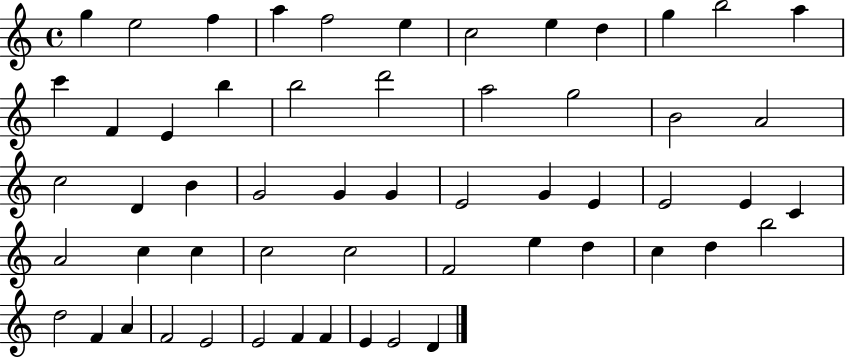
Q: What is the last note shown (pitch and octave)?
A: D4